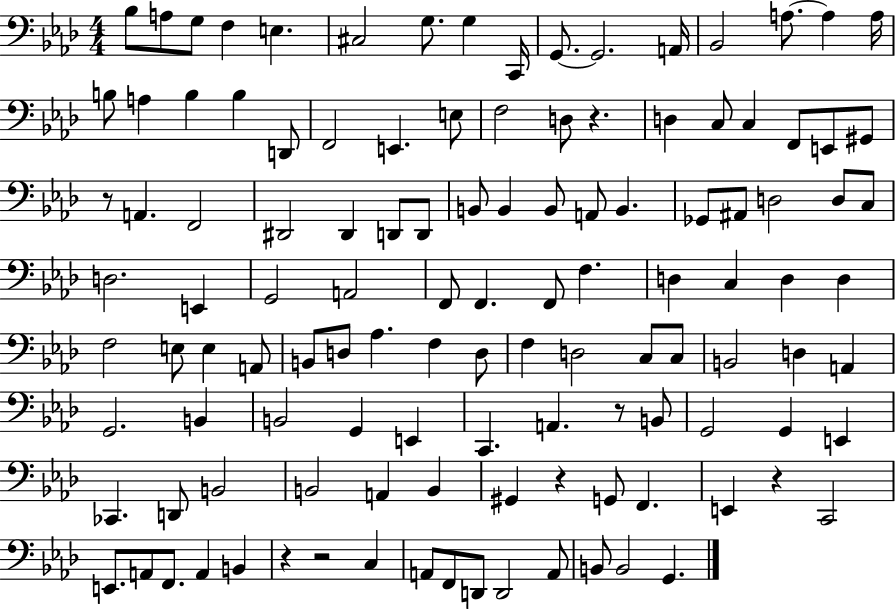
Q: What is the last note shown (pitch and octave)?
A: G2